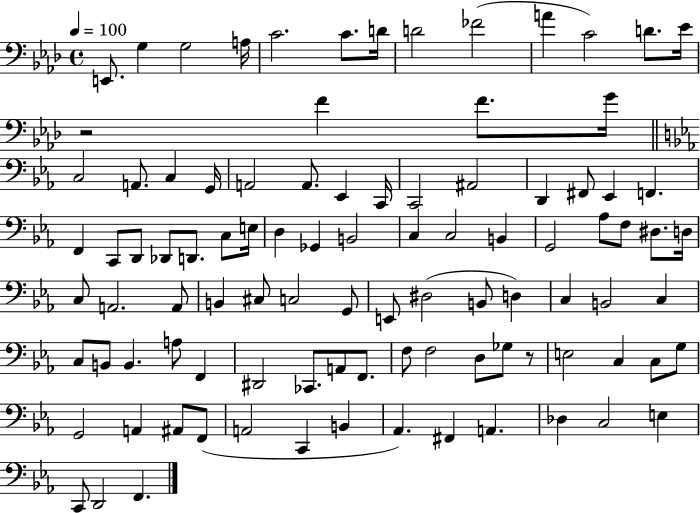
X:1
T:
M:C
L:1/8
Q:1/4=100
K:Ab clef=bass
=E,,3/2 G,2 G,4 =A,/2 | C6 C3/2 =D/2 | =D4 (_F4 | =A2 C4) =D3/2 E/2 |
z4 F2 F3/2 G/2 ||
K:Cm clef=bass
C,4 =A,,3/2 C,2 G,,/2 | =A,,4 =A,,3/2 E,,2 C,,/2 | C,,4 ^A,,4 | D,,2 ^F,, E,,2 =F,,3 |
F,,2 C,, D,, _D,, =D,,3/2 C, =E,/2 | D,2 _G,,2 =B,,4 | C,2 C,4 =B,,2 | G,,4 A, F, ^D,3/2 =D,/2 |
C, =A,,6 =A,, | =B,,2 ^C, =C,4 G,, | =E,, (^D,4 =B,, =D,2) | C,2 =B,,4 C,2 |
C, =B,, =B,,3 =A, F,,2 | ^D,,4 _C,,3/2 =A,, F,,3/2 | F, F,4 D, _G, z | =E,4 C,2 C, G, |
G,,4 =A,,2 ^A,, (F,, | =A,,4 C,,2 =B,,2 | A,,3) ^F,,2 =A,,3 | _D,2 C,4 =E,2 |
C,, D,,4 F,,3 |]